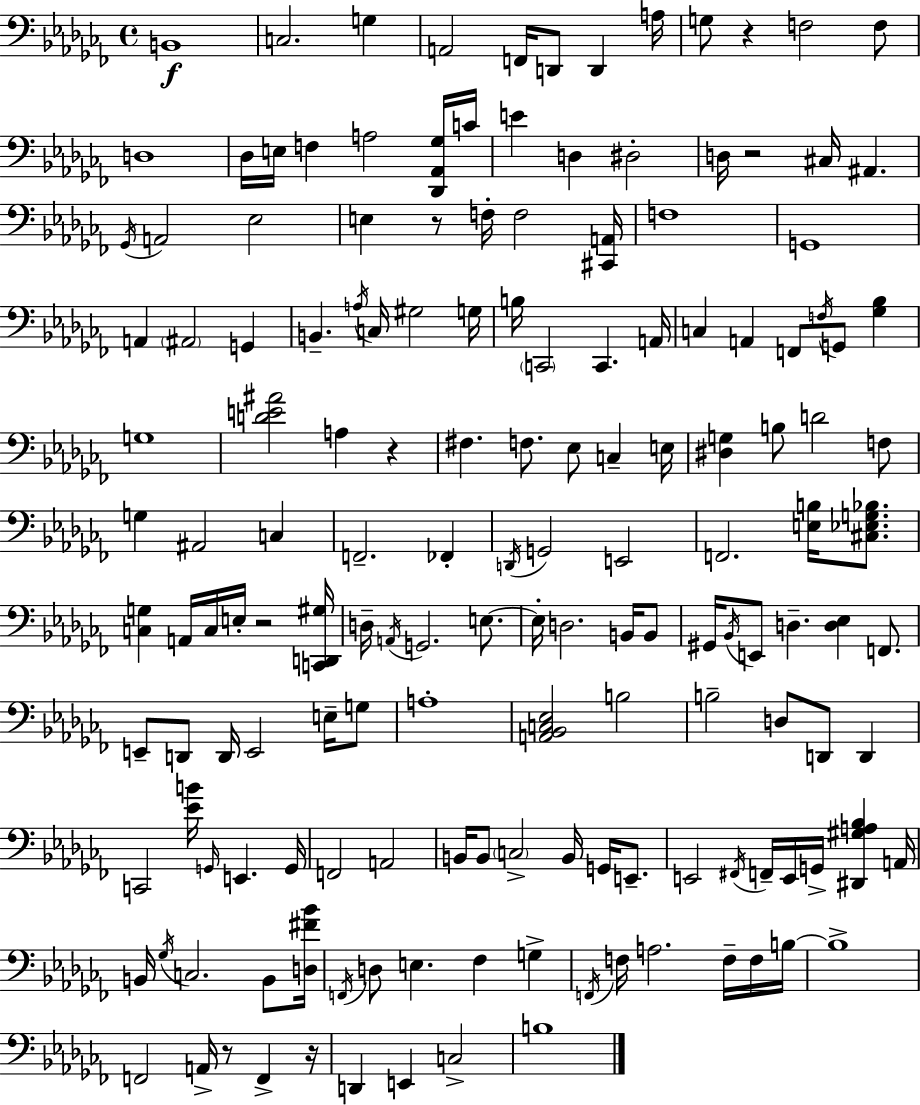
X:1
T:
M:C
L:1/8
K:Abm clef=bass
!f!=B,,8 | =C,6 =G,2 | =A,,4 =F,,/2 =D,, =D,,2 =A,/2 | =G, z2 =F,4 =F, |
=D,8 | D,/2 =E,/2 =F,2 =A,4 [D,,_A,,G,]/2 =C/2 | =E2 =D,2 .^D,4 | =D,/2 z4 ^C,/2 ^A,,3 |
{/G,,/2} =A,,4 E,4 | =E,2 z .=F,/2 =F,4 [^C,,=A,,]/2 | =F,8 | =G,,8 |
=A,,2 ^A,,4 =G,,2 | !tenuto!=B,,3 {/=A,/2} =C,/2 ^G,4 =G,/2 | =B,/2 =C,,4 =C,,3 =A,,/2 | =C,2 =A,,2 =F,, {/=F,/2} =G,, [_G,B,]2 |
=G,8 | [=D=E^A]4 =A,2 z2 | ^F,3 =F,3/2 E, !tenuto!=C,2 =E,/2 | [^D,=G,]2 =B, =D4 =F, |
=G,2 ^A,,4 =C,2 | !tenuto!=F,,6 ._F,,2 | {/=D,,/2} =G,,4 =E,,4 | =F,,6 [=E,=B,]/2 [^C,_E,=G,_B,]3/2 |
[=C,=G,]2 =A,,/2 =C,/2 .=E,/2 z4 [=C,,=D,,^G,]/2 | !tenuto!=D,/2 {/=A,,/2} =G,,6 =E,3/2- | .=E,/2 =D,6 =B,,/2 =B,, | ^G,,/2 {/B,,/2} =E,, !tenuto!=D,3 [=D,_E,]2 =F,,3/2 |
!tenuto!=E,, =D,, =D,,/2 =E,,4 !tenuto!=E,/2 =G, | .=A,8 | [=A,,B,,=C,E,]4 =B,4 | !tenuto!=B,4 =D, =D,, =D,,2 |
=C,,4 [E=B]/2 {=G,,/2} =E,,3 =G,,/2 | =F,,4 =A,,4 | =B,,/2 =B,, !accent!=C,4 =B,,/2 =G,,/2 !tenuto!=E,,3/2 | =E,,4 {/^F,,/2} !tenuto!=F,,/2 =E,,/2 !accent!=G,,/2 [^D,,^G,=A,B,]2 =A,,/2 |
=B,,/2 {/G,/2} =C,6 =B,, [=D,^F_B]/2 | {/=F,,/2} =D, =E,3 _F,2 !accent!=G,2 | {/=F,,/2} =F,/2 =A,6 !tenuto!=F,/2 =F,/2 =B,/2- | !accent!=B,8 |
=F,,4 !accent!=A,,/2 z !accent!=F,,2 z/2 | =D,,2 =E,,2 !accent!=C,4 | =B,8 |]